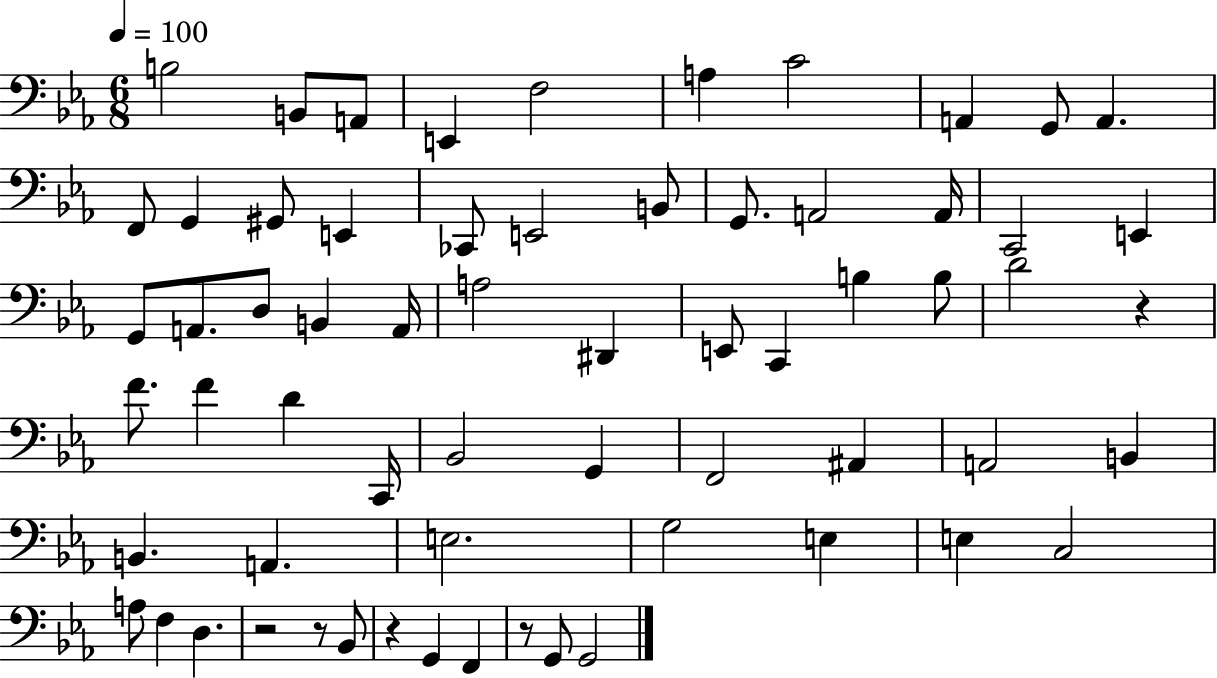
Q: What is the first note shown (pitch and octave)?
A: B3